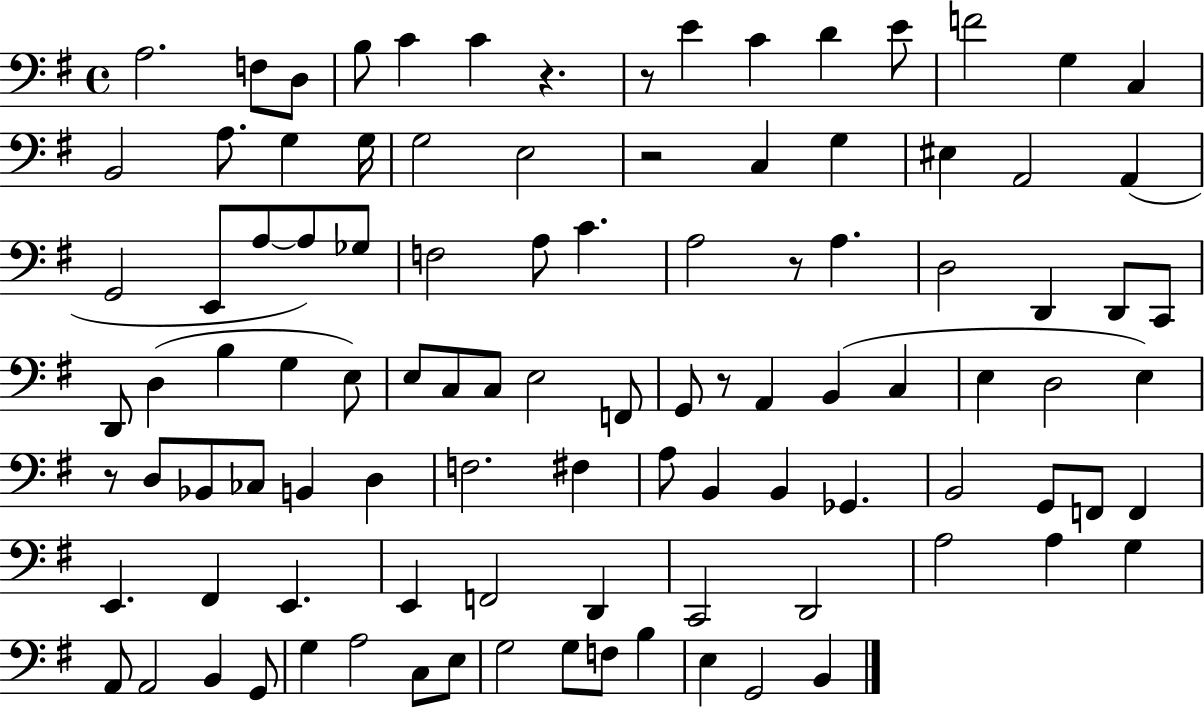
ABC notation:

X:1
T:
M:C
L:1/8
K:G clef=bass
A,6 =F, D, | B, C2 C2 z3 | z E2 C2 D2 E | =F4 G,2 C,2 |
B,,4 A,3/2 G,2 G,/2 | G,4 E,4 | z4 C,2 G,2 | ^E,2 A,,4 (A,,2 |
G,,4 E,, A,- A,) _G, | =F,4 A, C3 | A,4 z A,3 | D,4 D,,2 D,, C,, |
D,, (D,2 B,2 G,2 E,) | E, C, C, E,4 =F,, | G,, z A,,2 (B,,2 C,2 | E,2 D,4 E,2) |
z D, _B,, _C, =B,,2 D,2 | =F,6 ^F,2 | A, B,,2 B,,2 _G,,3 | B,,4 G,, =F,, =F,,2 |
E,,3 F,,2 E,,3 | E,,2 =F,,4 D,,2 | C,,4 D,,4 | A,4 A,2 G,2 |
A,, A,,4 B,,2 G,, | G,2 A,4 C, E, | G,4 G, =F, B,2 | E,2 G,,4 B,,2 |]